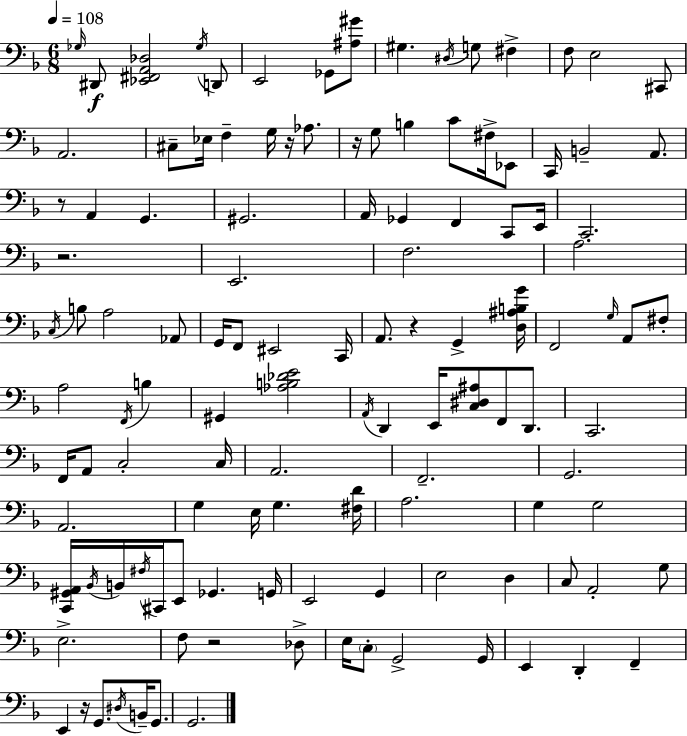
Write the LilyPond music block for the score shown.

{
  \clef bass
  \numericTimeSignature
  \time 6/8
  \key f \major
  \tempo 4 = 108
  \grace { ges16 }\f dis,8 <ees, fis, a, des>2 \acciaccatura { ges16 } d,8 | e,2 ges,8 <ais gis'>8 | gis4. \acciaccatura { dis16 } g8 fis4-> | f8 e2 cis,8 | \break a,2. | cis8-- ees16 f4-- g16 r16 aes8. | r16 g8 b4 c'8 fis16-> ees,8 | c,16 b,2-- a,8. | \break r8 a,4 g,4. | gis,2. | a,16 ges,4 f,4 c,8 e,16 | c,2. | \break r2. | e,2. | f2. | a2. | \break \acciaccatura { c16 } b8 a2 aes,8 | g,16 f,8 eis,2 c,16 | a,8. r4 g,4-> <d ais b g'>16 | f,2 \grace { g16 } a,8 fis8-. | \break a2 \acciaccatura { f,16 } b4 | gis,4 <aes b des' e'>2 | \acciaccatura { a,16 } d,4 e,16 <c dis ais>8 f,8 d,8. | c,2. | \break f,16 a,8 c2-. c16 | a,2. | f,2.-- | g,2. | \break a,2. | g4 e16 g4. <fis d'>16 | a2. | g4 g2 | \break <c, gis, a,>16 \acciaccatura { bes,16 } b,16 \acciaccatura { fis16 } cis,16 e,8 ges,4. g,16 | e,2 g,4 | e2 d4 | c8 a,2-. g8 | \break e2.-> | f8 r2 des8-> | e16 \parenthesize c8-. g,2-> g,16 | e,4 d,4-. f,4-- | \break e,4 r16 g,8. \acciaccatura { dis16 } b,16-- g,8. | g,2. | \bar "|."
}